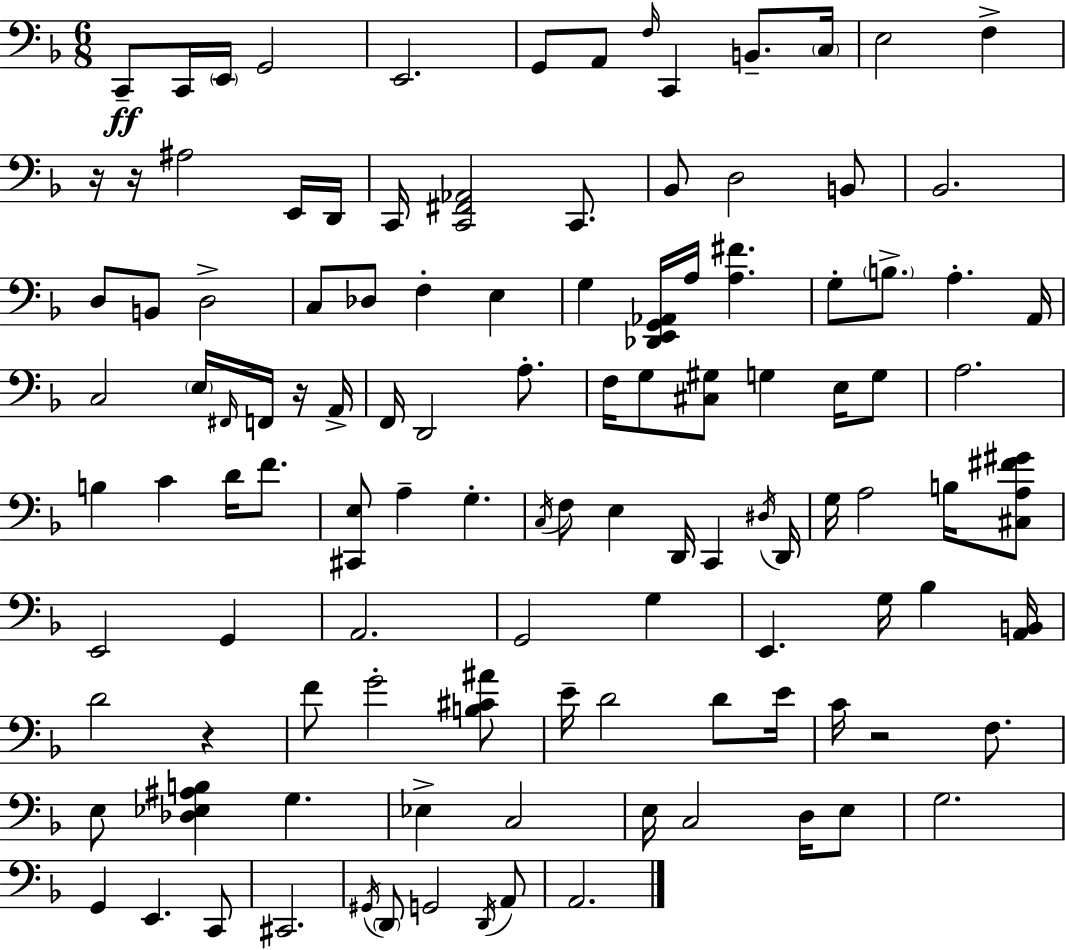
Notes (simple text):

C2/e C2/s E2/s G2/h E2/h. G2/e A2/e {F3/s} C2/q B2/e. C3/s E3/h F3/q R/s R/s A#3/h E2/s D2/s C2/s [C2,F#2,Ab2]/h C2/e. Bb2/e D3/h B2/e Bb2/h. D3/e B2/e D3/h C3/e Db3/e F3/q E3/q G3/q [Db2,E2,G2,Ab2]/s A3/s [A3,F#4]/q. G3/e B3/e. A3/q. A2/s C3/h E3/s {F#2/s} F2/s R/s A2/s F2/s D2/h A3/e. F3/s G3/e [C#3,G#3]/e G3/q E3/s G3/e A3/h. B3/q C4/q D4/s F4/e. [C#2,E3]/e A3/q G3/q. {C3/s} F3/e E3/q D2/s C2/q {D#3/s} D2/s G3/s A3/h B3/s [C#3,A3,F#4,G#4]/e E2/h G2/q A2/h. G2/h G3/q E2/q. G3/s Bb3/q [A2,B2]/s D4/h R/q F4/e G4/h [B3,C#4,A#4]/e E4/s D4/h D4/e E4/s C4/s R/h F3/e. E3/e [Db3,Eb3,A#3,B3]/q G3/q. Eb3/q C3/h E3/s C3/h D3/s E3/e G3/h. G2/q E2/q. C2/e C#2/h. {G#2/s} D2/e G2/h {D2/s} A2/e A2/h.